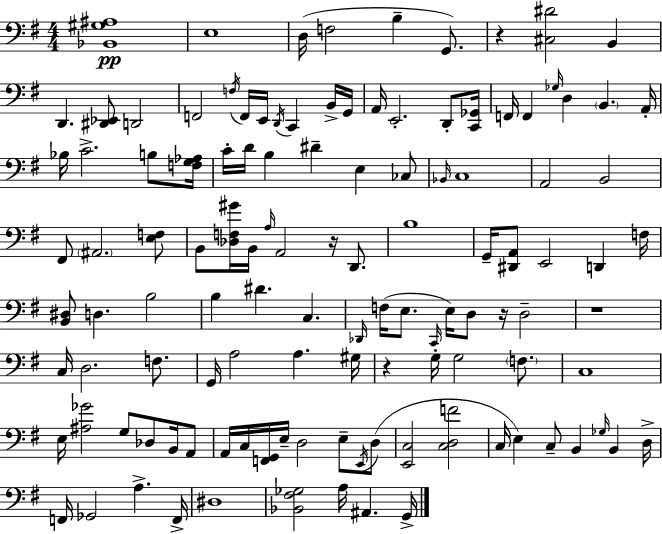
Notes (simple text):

[Bb2,G#3,A#3]/w E3/w D3/s F3/h B3/q G2/e. R/q [C#3,D#4]/h B2/q D2/q. [D#2,Eb2]/e D2/h F2/h {F3/s} F2/s E2/s {D2/s} C2/q B2/s G2/s A2/s E2/h. D2/e [C2,Gb2]/s F2/s F2/q {Gb3/s} D3/q B2/q. A2/s Bb3/s C4/h. B3/e [F3,G3,Ab3]/s C4/s D4/s B3/q D#4/q E3/q Cb3/e {Bb2/s} C3/w A2/h B2/h F#2/e A#2/h. [E3,F3]/e B2/e [Db3,F3,G#4]/s B2/s {A3/s} A2/h R/s D2/e. B3/w G2/s [D#2,A2]/e E2/h D2/q F3/s [B2,D#3]/e D3/q. B3/h B3/q D#4/q. C3/q. {Db2/s} F3/s E3/e. {C2/s} E3/s D3/e R/s D3/h R/w C3/s D3/h. F3/e. G2/s A3/h A3/q. G#3/s R/q G3/s G3/h F3/e. C3/w E3/s [A#3,Gb4]/h G3/e Db3/e B2/s A2/e A2/s C3/s [F2,G2]/s E3/s D3/h E3/e {E2/s} D3/e [E2,C3]/h [C3,D3,F4]/h C3/s E3/q C3/e B2/q {Gb3/s} B2/q D3/s F2/s Gb2/h A3/q. F2/s D#3/w [Bb2,F#3,Gb3]/h A3/s A#2/q. G2/s